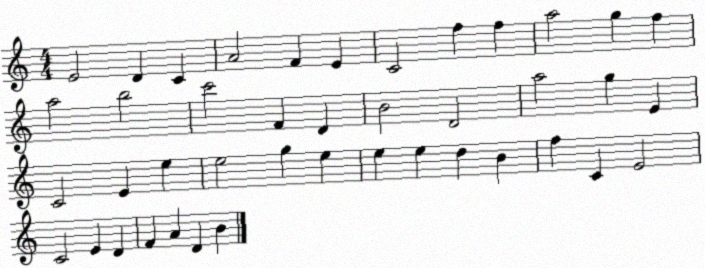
X:1
T:
M:4/4
L:1/8
K:C
E4 D2 C2 | A4 F2 E2 | C4 f2 f2 | a4 g2 f2 |
a4 b4 | c'4 F2 D2 | B4 D4 | a4 g2 E2 |
C4 E2 e2 | e4 g2 e2 | e2 e2 d2 B2 | f2 C2 E4 |
C4 E2 D2 | F2 A2 D2 B2 |]